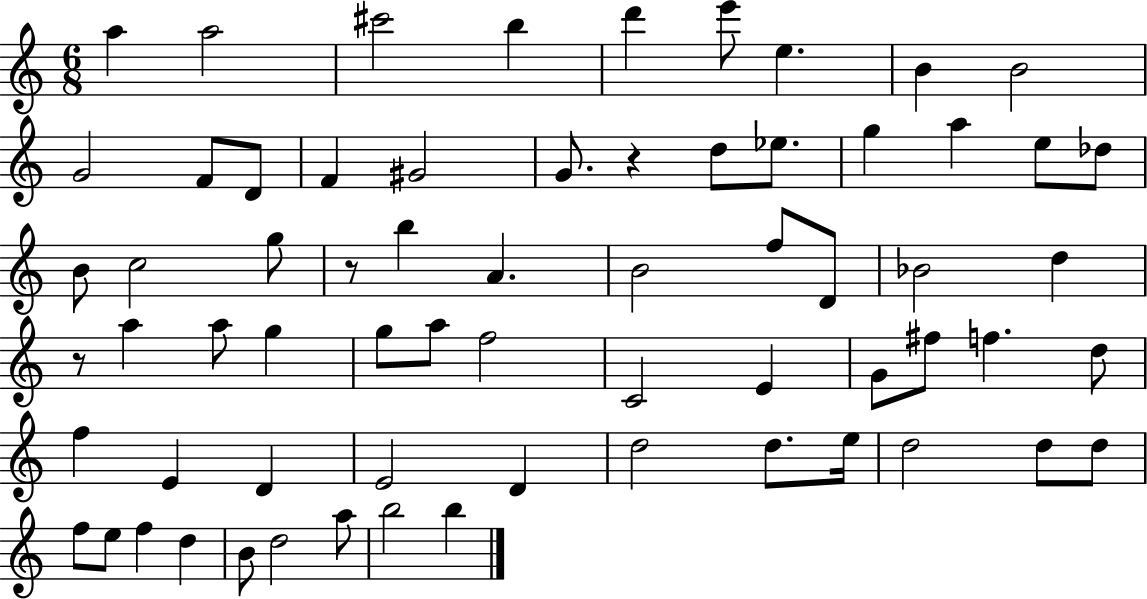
{
  \clef treble
  \numericTimeSignature
  \time 6/8
  \key c \major
  a''4 a''2 | cis'''2 b''4 | d'''4 e'''8 e''4. | b'4 b'2 | \break g'2 f'8 d'8 | f'4 gis'2 | g'8. r4 d''8 ees''8. | g''4 a''4 e''8 des''8 | \break b'8 c''2 g''8 | r8 b''4 a'4. | b'2 f''8 d'8 | bes'2 d''4 | \break r8 a''4 a''8 g''4 | g''8 a''8 f''2 | c'2 e'4 | g'8 fis''8 f''4. d''8 | \break f''4 e'4 d'4 | e'2 d'4 | d''2 d''8. e''16 | d''2 d''8 d''8 | \break f''8 e''8 f''4 d''4 | b'8 d''2 a''8 | b''2 b''4 | \bar "|."
}